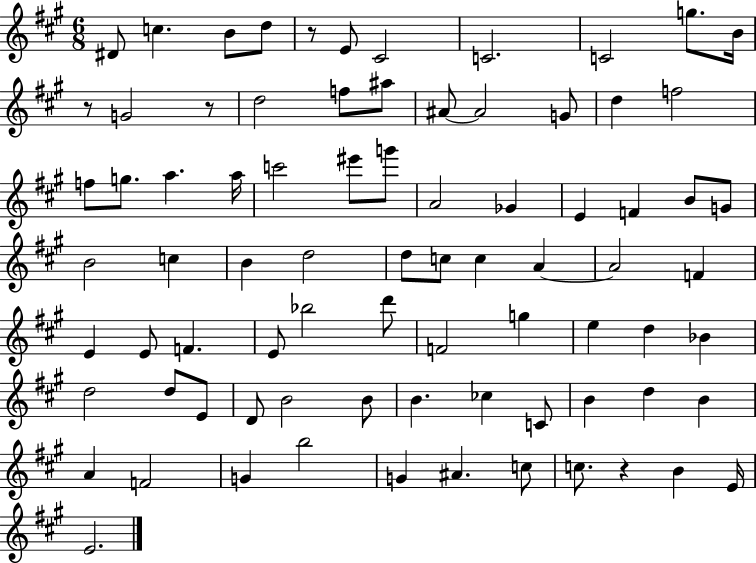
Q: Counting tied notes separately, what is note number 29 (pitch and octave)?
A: E4